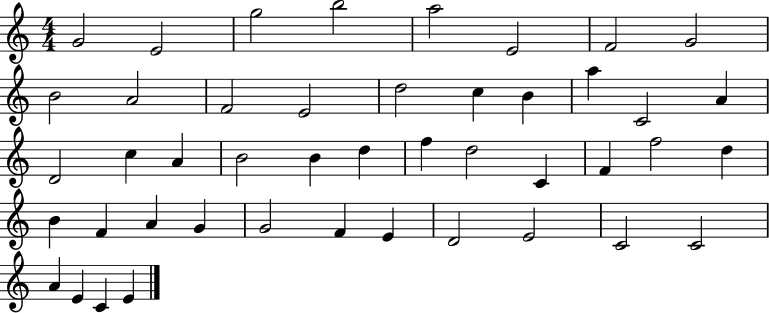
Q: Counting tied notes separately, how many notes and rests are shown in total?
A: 45